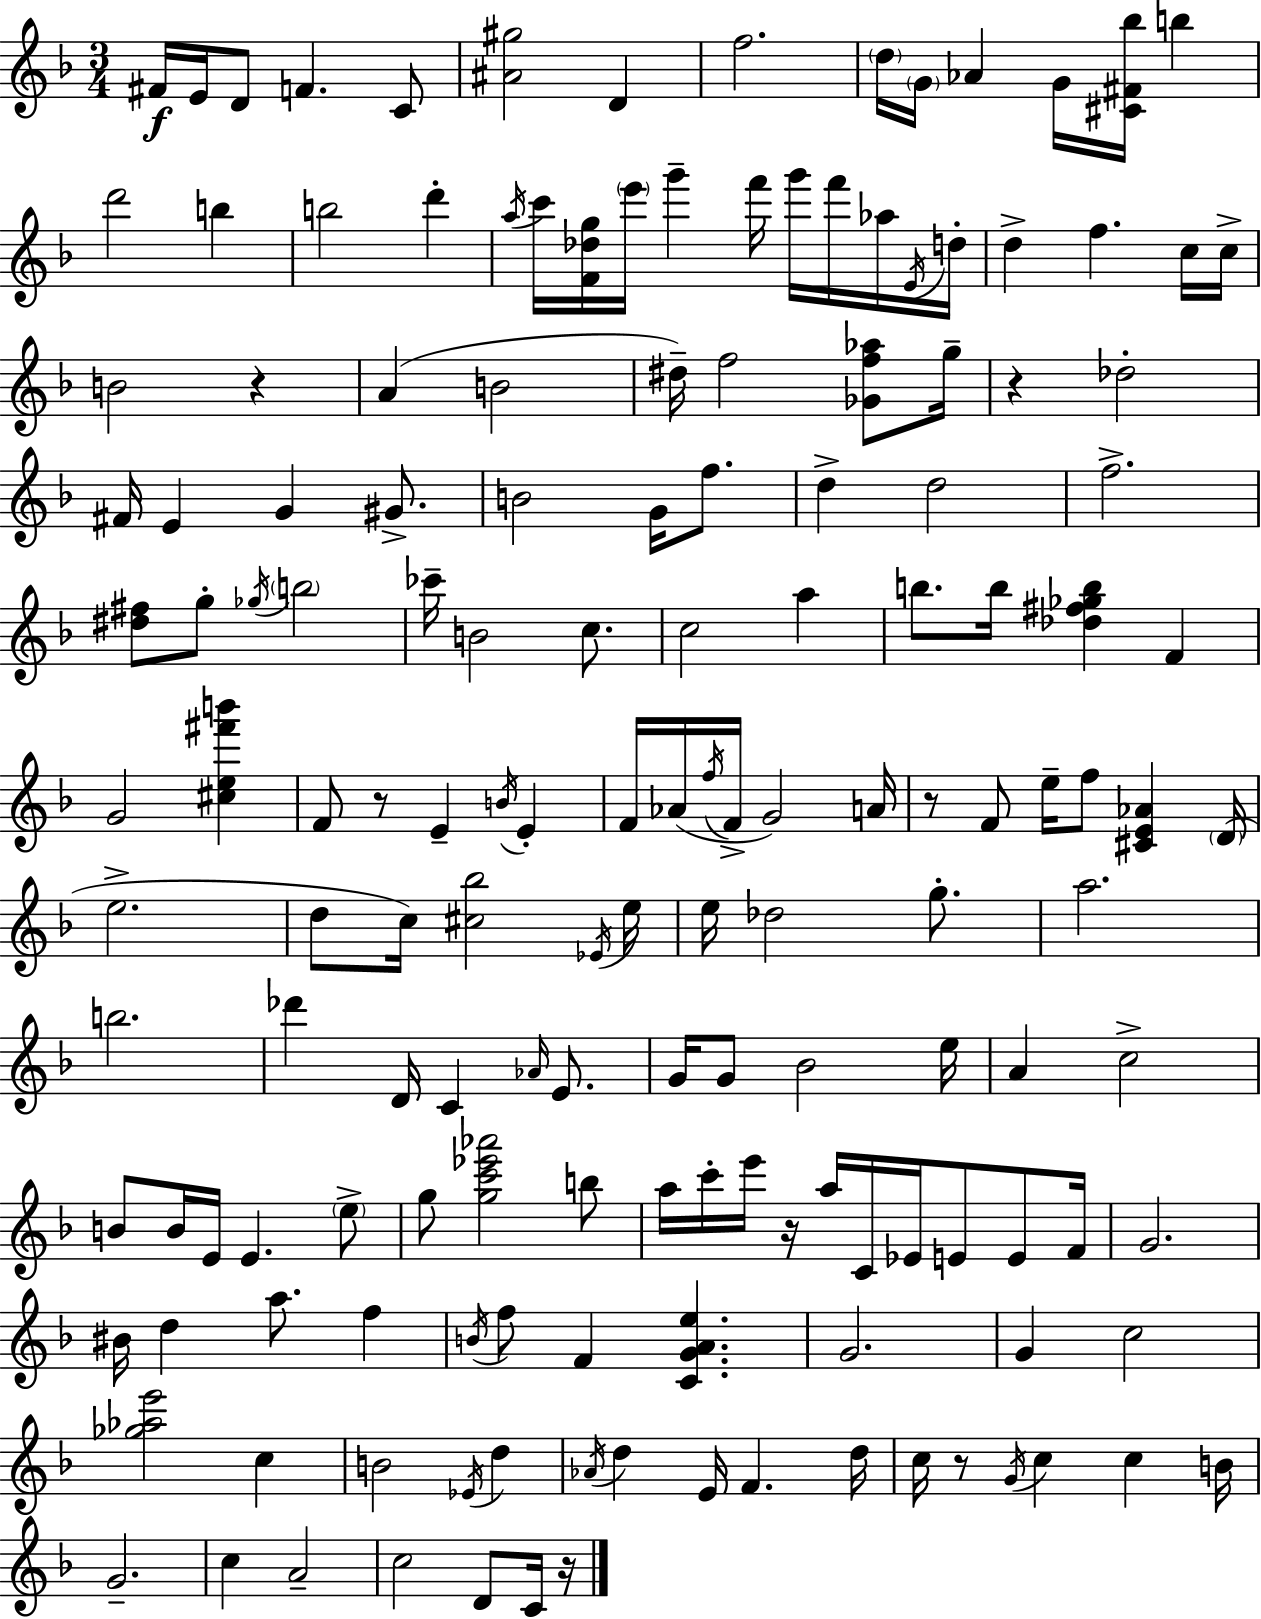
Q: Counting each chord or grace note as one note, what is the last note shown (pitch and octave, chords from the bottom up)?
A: C4